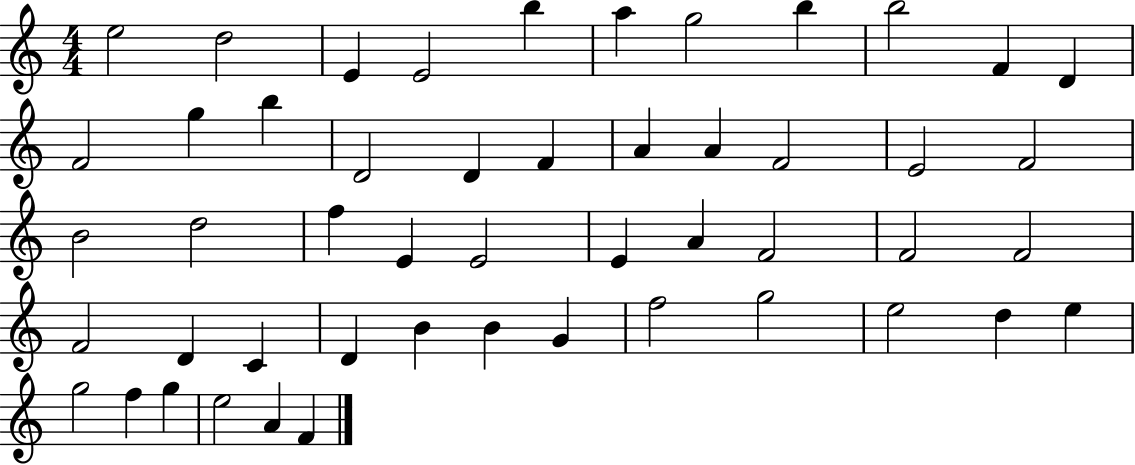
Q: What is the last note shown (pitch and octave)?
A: F4